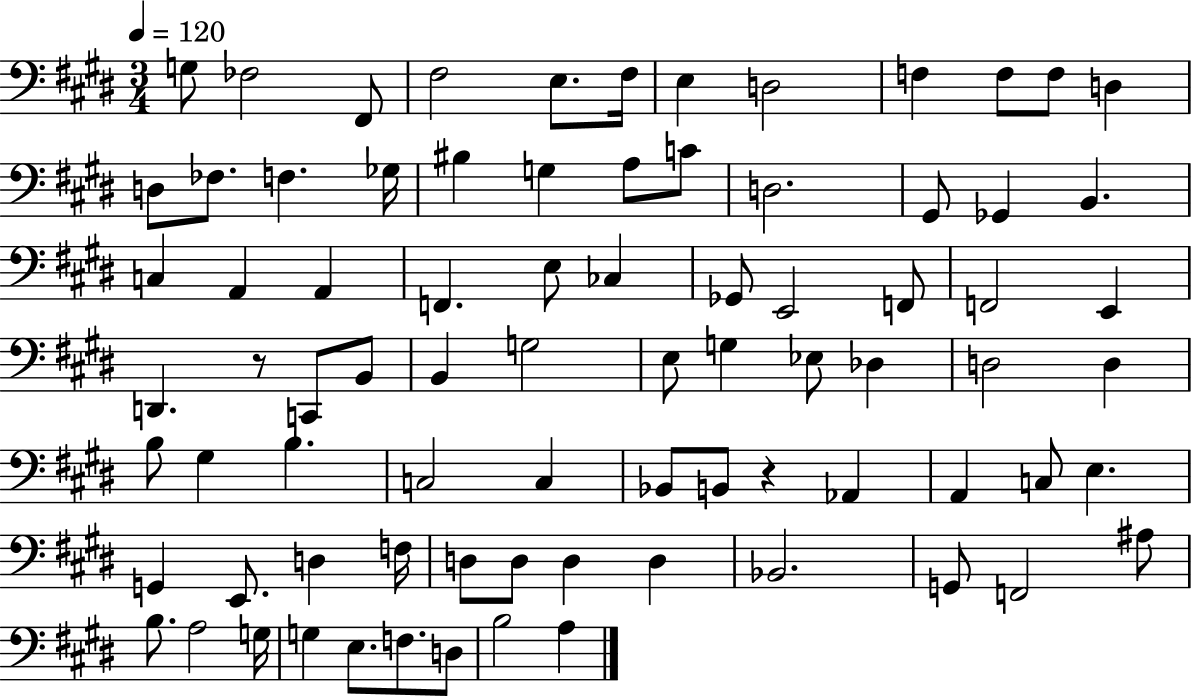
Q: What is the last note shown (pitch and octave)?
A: A3